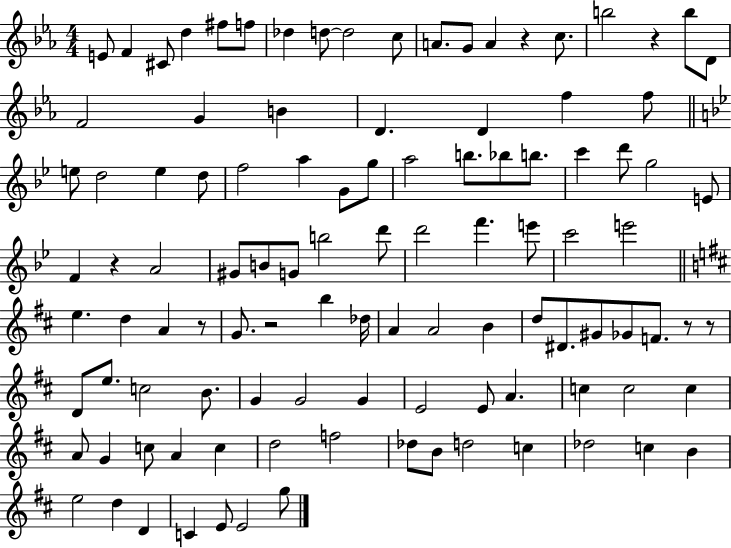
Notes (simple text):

E4/e F4/q C#4/e D5/q F#5/e F5/e Db5/q D5/e D5/h C5/e A4/e. G4/e A4/q R/q C5/e. B5/h R/q B5/e D4/e F4/h G4/q B4/q D4/q. D4/q F5/q F5/e E5/e D5/h E5/q D5/e F5/h A5/q G4/e G5/e A5/h B5/e. Bb5/e B5/e. C6/q D6/e G5/h E4/e F4/q R/q A4/h G#4/e B4/e G4/e B5/h D6/e D6/h F6/q. E6/e C6/h E6/h E5/q. D5/q A4/q R/e G4/e. R/h B5/q Db5/s A4/q A4/h B4/q D5/e D#4/e. G#4/e Gb4/e F4/e. R/e R/e D4/e E5/e. C5/h B4/e. G4/q G4/h G4/q E4/h E4/e A4/q. C5/q C5/h C5/q A4/e G4/q C5/e A4/q C5/q D5/h F5/h Db5/e B4/e D5/h C5/q Db5/h C5/q B4/q E5/h D5/q D4/q C4/q E4/e E4/h G5/e